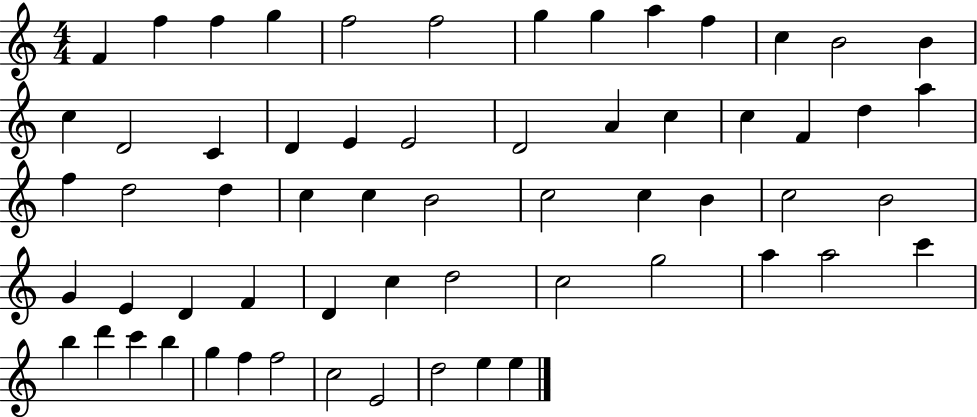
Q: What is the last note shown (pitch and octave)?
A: E5